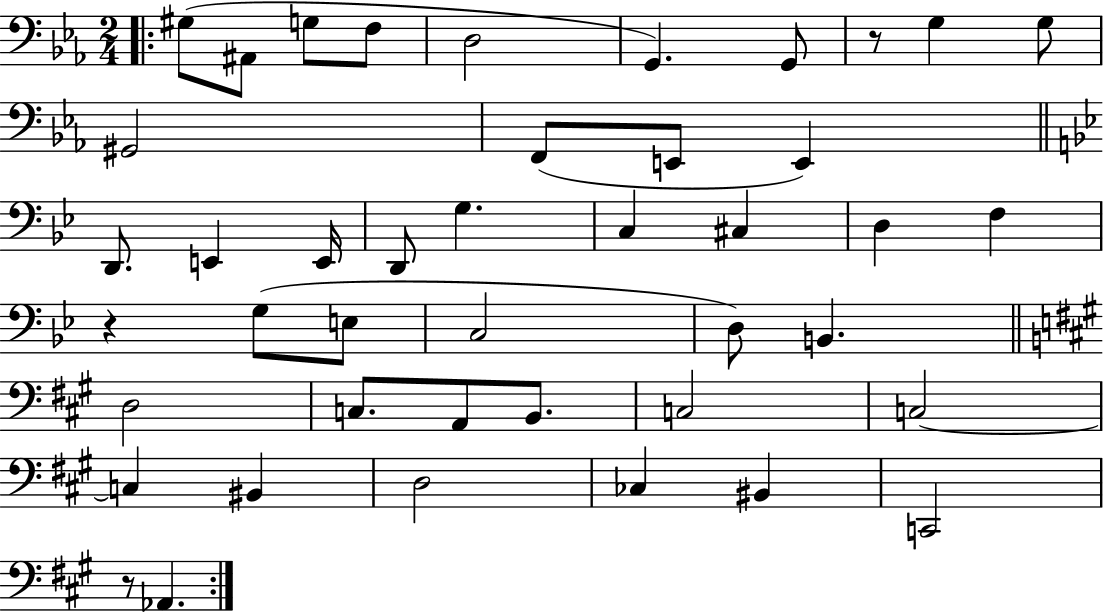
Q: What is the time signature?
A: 2/4